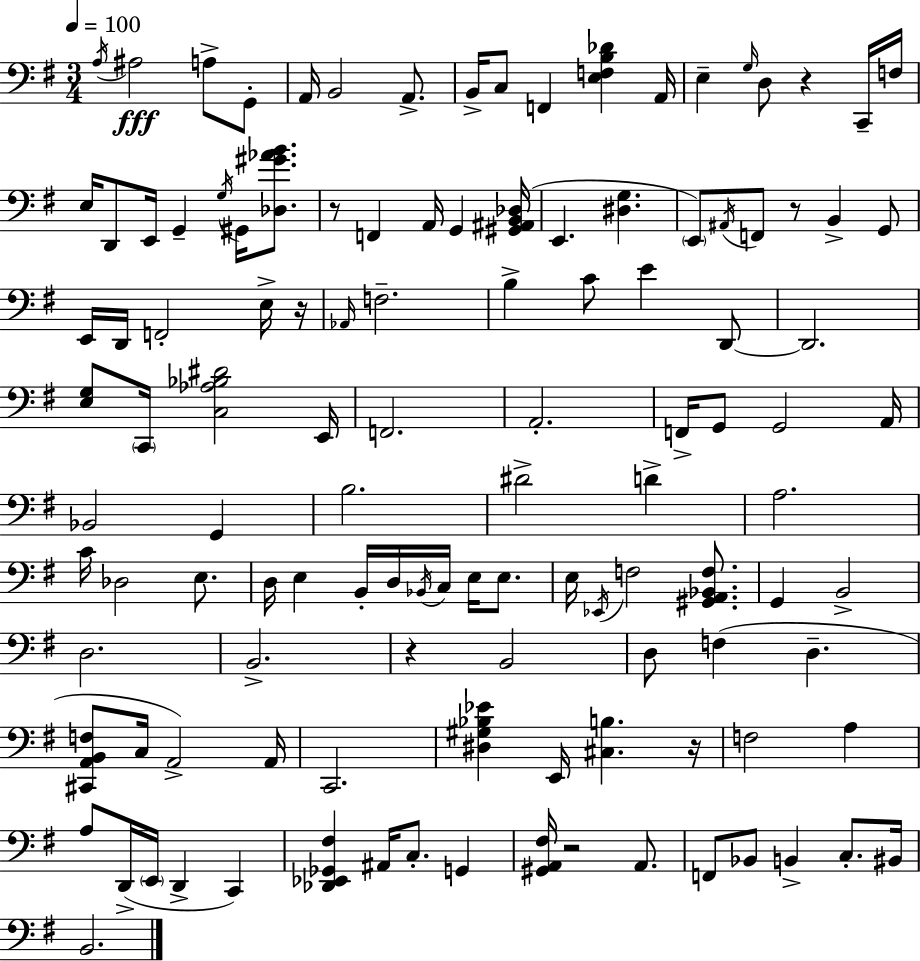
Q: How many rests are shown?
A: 7